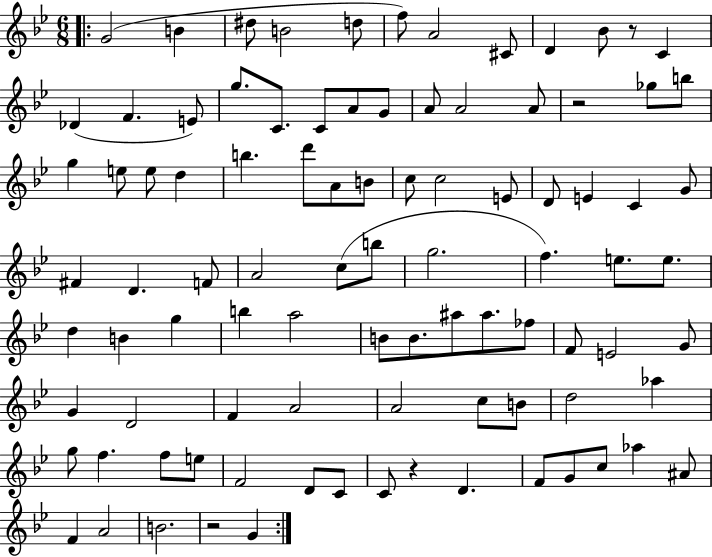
G4/h B4/q D#5/e B4/h D5/e F5/e A4/h C#4/e D4/q Bb4/e R/e C4/q Db4/q F4/q. E4/e G5/e. C4/e. C4/e A4/e G4/e A4/e A4/h A4/e R/h Gb5/e B5/e G5/q E5/e E5/e D5/q B5/q. D6/e A4/e B4/e C5/e C5/h E4/e D4/e E4/q C4/q G4/e F#4/q D4/q. F4/e A4/h C5/e B5/e G5/h. F5/q. E5/e. E5/e. D5/q B4/q G5/q B5/q A5/h B4/e B4/e. A#5/e A#5/e. Fb5/e F4/e E4/h G4/e G4/q D4/h F4/q A4/h A4/h C5/e B4/e D5/h Ab5/q G5/e F5/q. F5/e E5/e F4/h D4/e C4/e C4/e R/q D4/q. F4/e G4/e C5/e Ab5/q A#4/e F4/q A4/h B4/h. R/h G4/q